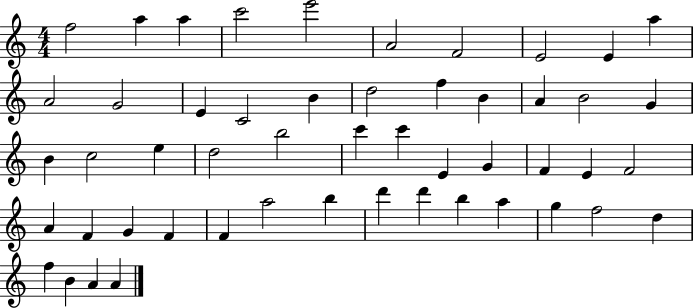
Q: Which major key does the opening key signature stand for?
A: C major